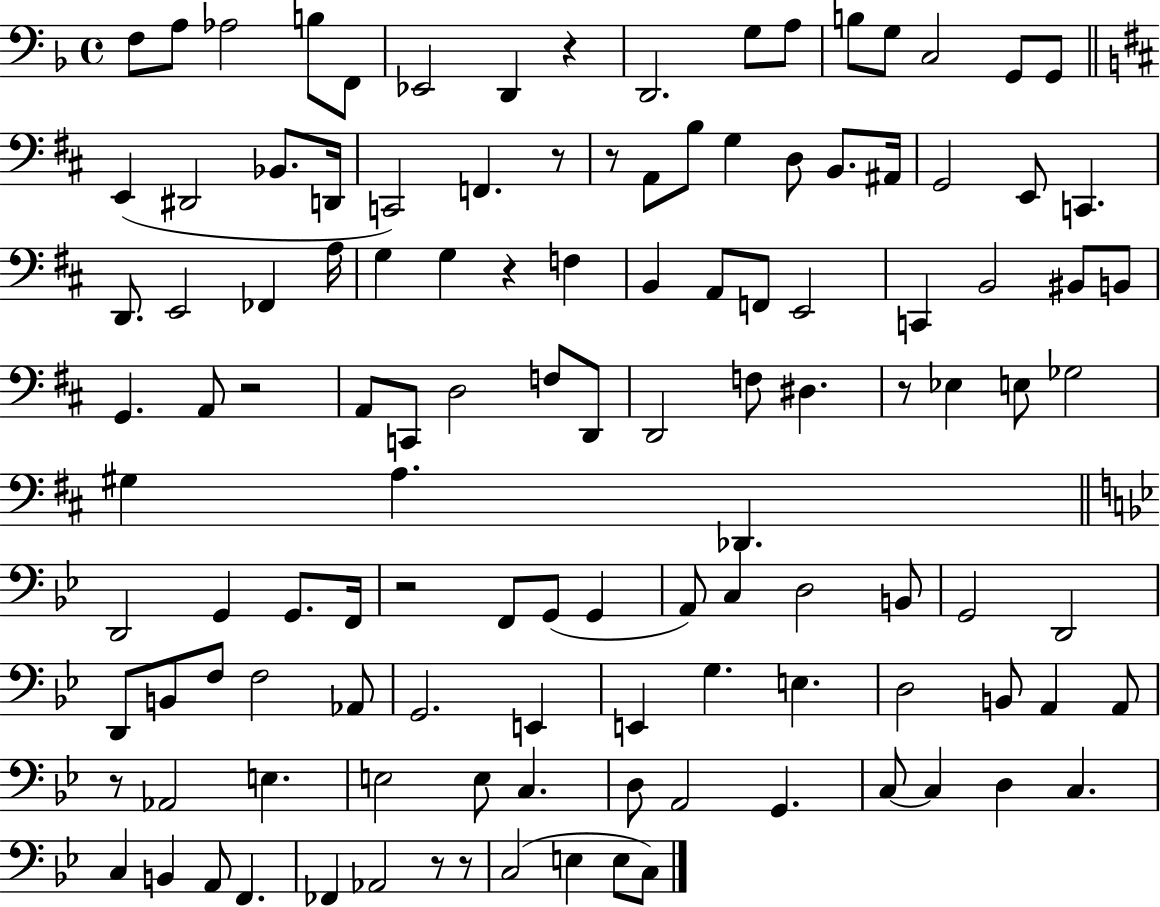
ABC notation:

X:1
T:
M:C
L:1/8
K:F clef=bass
F, A, _A,4 =B, F,, | _E,,4 D,,2 z2 | D,,6 G, A, | =B, G, C,4 G,, G,, ||
K:D clef=bass
(E,,2 ^D,,4 _B,,3/2 =D,,/2 | =C,,4) =F,,3 z | z A,, B, G,2 D, B,,3/2 ^A,,/2 | G,,4 E,, =C,,3 |
D,,3/2 E,,4 _F,,2 A,/2 | G,2 G,2 z2 =F,2 | B,,2 A,, =F,, E,,4 | =C,,2 B,,4 ^B,, =B,, |
G,,3 A,, z4 | A,, =C,, D,4 =F, D,, | D,,4 =F, ^D,3 | z _E,2 =E, _G,4 |
^G,2 A,3 _D,,3 ||
K:Bb clef=bass
D,,4 G,,2 G,,3/2 F,,/2 | z4 F,, (G,, G,,2 | A,,) C,2 D,4 =B,, | G,,4 D,,4 |
D,, =B,, F, F,4 _A,, | G,,6 =E,,2 | =E,,2 G,3 =E,3 | D,4 =B,, A,,2 A,, |
z _A,,4 =E,3 | =E,4 =E, C,3 | D, A,,4 G,,3 | C,- C,2 D,2 C,3 |
C,2 =B,,2 A,, F,,3 | _F,,2 _A,,4 z z | (C,4 =E,2 =E, C,) |]